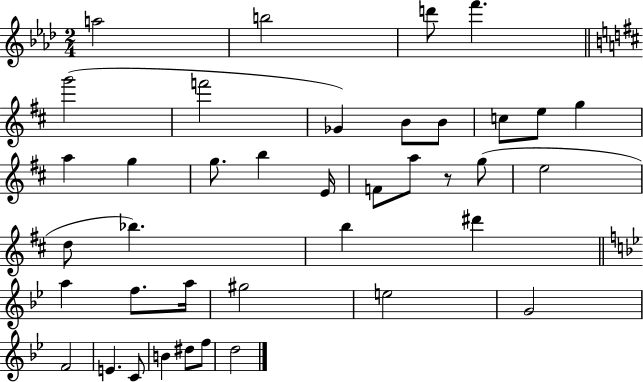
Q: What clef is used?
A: treble